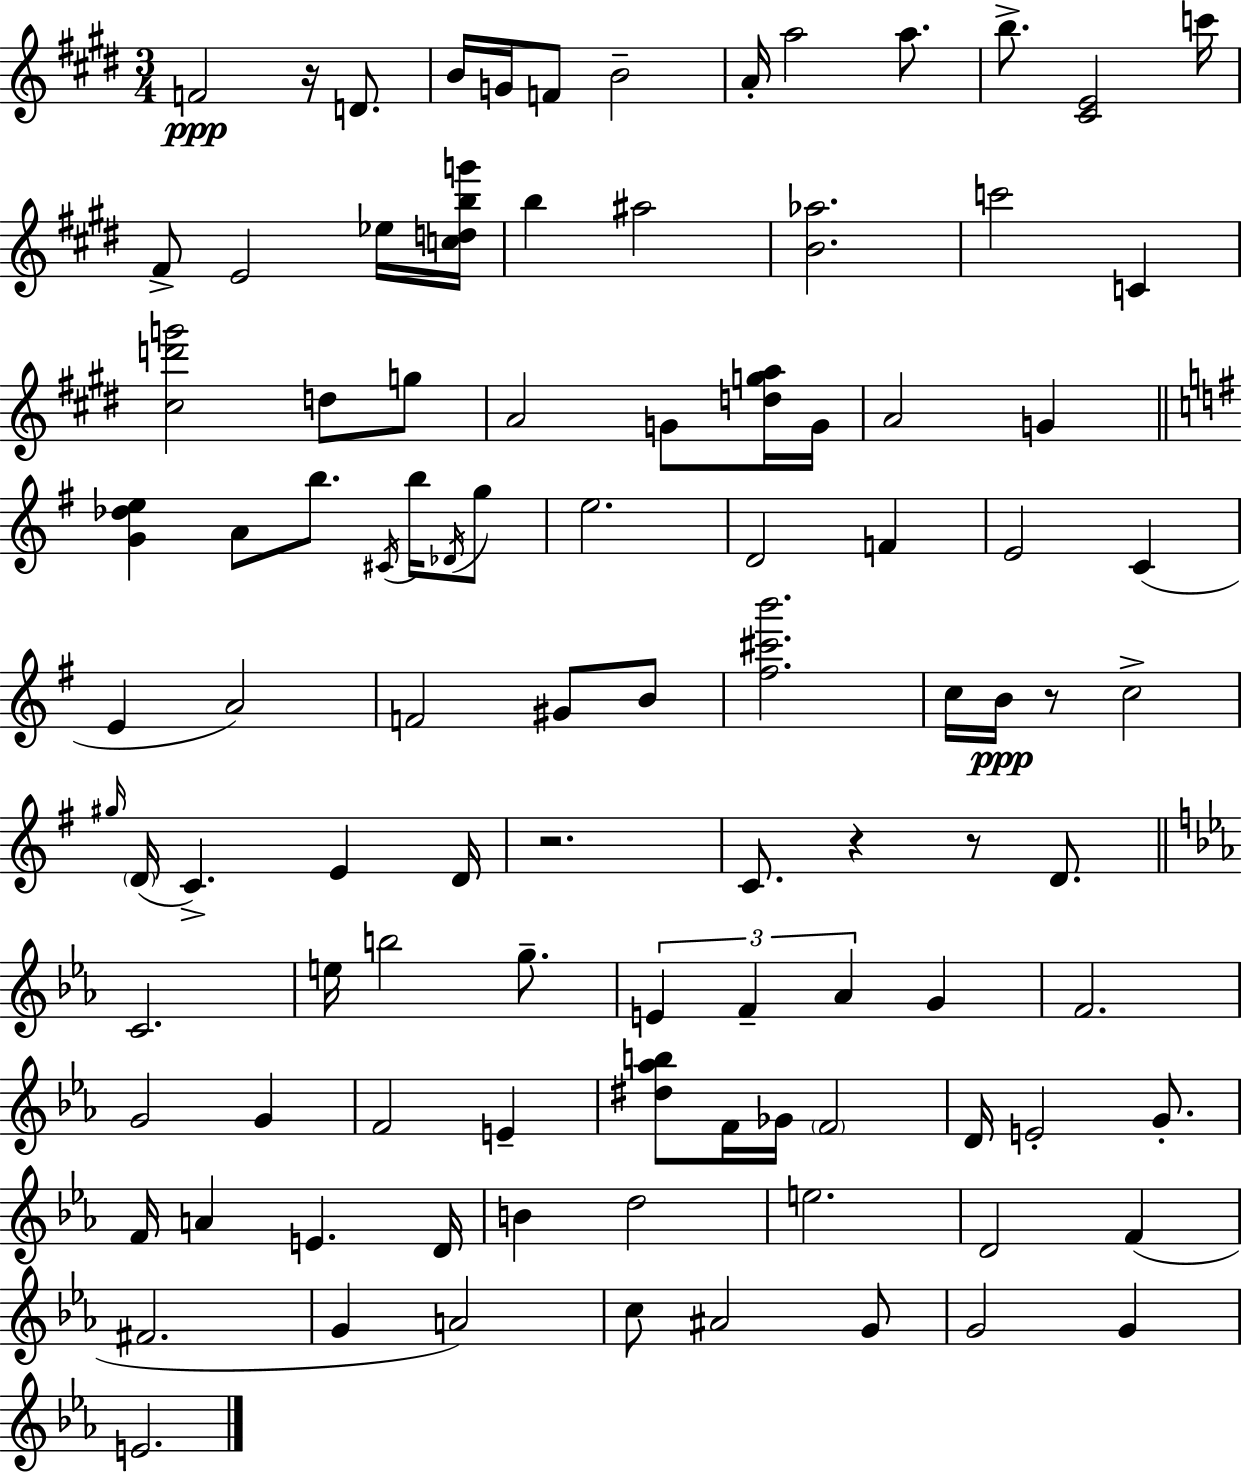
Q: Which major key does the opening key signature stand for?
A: E major